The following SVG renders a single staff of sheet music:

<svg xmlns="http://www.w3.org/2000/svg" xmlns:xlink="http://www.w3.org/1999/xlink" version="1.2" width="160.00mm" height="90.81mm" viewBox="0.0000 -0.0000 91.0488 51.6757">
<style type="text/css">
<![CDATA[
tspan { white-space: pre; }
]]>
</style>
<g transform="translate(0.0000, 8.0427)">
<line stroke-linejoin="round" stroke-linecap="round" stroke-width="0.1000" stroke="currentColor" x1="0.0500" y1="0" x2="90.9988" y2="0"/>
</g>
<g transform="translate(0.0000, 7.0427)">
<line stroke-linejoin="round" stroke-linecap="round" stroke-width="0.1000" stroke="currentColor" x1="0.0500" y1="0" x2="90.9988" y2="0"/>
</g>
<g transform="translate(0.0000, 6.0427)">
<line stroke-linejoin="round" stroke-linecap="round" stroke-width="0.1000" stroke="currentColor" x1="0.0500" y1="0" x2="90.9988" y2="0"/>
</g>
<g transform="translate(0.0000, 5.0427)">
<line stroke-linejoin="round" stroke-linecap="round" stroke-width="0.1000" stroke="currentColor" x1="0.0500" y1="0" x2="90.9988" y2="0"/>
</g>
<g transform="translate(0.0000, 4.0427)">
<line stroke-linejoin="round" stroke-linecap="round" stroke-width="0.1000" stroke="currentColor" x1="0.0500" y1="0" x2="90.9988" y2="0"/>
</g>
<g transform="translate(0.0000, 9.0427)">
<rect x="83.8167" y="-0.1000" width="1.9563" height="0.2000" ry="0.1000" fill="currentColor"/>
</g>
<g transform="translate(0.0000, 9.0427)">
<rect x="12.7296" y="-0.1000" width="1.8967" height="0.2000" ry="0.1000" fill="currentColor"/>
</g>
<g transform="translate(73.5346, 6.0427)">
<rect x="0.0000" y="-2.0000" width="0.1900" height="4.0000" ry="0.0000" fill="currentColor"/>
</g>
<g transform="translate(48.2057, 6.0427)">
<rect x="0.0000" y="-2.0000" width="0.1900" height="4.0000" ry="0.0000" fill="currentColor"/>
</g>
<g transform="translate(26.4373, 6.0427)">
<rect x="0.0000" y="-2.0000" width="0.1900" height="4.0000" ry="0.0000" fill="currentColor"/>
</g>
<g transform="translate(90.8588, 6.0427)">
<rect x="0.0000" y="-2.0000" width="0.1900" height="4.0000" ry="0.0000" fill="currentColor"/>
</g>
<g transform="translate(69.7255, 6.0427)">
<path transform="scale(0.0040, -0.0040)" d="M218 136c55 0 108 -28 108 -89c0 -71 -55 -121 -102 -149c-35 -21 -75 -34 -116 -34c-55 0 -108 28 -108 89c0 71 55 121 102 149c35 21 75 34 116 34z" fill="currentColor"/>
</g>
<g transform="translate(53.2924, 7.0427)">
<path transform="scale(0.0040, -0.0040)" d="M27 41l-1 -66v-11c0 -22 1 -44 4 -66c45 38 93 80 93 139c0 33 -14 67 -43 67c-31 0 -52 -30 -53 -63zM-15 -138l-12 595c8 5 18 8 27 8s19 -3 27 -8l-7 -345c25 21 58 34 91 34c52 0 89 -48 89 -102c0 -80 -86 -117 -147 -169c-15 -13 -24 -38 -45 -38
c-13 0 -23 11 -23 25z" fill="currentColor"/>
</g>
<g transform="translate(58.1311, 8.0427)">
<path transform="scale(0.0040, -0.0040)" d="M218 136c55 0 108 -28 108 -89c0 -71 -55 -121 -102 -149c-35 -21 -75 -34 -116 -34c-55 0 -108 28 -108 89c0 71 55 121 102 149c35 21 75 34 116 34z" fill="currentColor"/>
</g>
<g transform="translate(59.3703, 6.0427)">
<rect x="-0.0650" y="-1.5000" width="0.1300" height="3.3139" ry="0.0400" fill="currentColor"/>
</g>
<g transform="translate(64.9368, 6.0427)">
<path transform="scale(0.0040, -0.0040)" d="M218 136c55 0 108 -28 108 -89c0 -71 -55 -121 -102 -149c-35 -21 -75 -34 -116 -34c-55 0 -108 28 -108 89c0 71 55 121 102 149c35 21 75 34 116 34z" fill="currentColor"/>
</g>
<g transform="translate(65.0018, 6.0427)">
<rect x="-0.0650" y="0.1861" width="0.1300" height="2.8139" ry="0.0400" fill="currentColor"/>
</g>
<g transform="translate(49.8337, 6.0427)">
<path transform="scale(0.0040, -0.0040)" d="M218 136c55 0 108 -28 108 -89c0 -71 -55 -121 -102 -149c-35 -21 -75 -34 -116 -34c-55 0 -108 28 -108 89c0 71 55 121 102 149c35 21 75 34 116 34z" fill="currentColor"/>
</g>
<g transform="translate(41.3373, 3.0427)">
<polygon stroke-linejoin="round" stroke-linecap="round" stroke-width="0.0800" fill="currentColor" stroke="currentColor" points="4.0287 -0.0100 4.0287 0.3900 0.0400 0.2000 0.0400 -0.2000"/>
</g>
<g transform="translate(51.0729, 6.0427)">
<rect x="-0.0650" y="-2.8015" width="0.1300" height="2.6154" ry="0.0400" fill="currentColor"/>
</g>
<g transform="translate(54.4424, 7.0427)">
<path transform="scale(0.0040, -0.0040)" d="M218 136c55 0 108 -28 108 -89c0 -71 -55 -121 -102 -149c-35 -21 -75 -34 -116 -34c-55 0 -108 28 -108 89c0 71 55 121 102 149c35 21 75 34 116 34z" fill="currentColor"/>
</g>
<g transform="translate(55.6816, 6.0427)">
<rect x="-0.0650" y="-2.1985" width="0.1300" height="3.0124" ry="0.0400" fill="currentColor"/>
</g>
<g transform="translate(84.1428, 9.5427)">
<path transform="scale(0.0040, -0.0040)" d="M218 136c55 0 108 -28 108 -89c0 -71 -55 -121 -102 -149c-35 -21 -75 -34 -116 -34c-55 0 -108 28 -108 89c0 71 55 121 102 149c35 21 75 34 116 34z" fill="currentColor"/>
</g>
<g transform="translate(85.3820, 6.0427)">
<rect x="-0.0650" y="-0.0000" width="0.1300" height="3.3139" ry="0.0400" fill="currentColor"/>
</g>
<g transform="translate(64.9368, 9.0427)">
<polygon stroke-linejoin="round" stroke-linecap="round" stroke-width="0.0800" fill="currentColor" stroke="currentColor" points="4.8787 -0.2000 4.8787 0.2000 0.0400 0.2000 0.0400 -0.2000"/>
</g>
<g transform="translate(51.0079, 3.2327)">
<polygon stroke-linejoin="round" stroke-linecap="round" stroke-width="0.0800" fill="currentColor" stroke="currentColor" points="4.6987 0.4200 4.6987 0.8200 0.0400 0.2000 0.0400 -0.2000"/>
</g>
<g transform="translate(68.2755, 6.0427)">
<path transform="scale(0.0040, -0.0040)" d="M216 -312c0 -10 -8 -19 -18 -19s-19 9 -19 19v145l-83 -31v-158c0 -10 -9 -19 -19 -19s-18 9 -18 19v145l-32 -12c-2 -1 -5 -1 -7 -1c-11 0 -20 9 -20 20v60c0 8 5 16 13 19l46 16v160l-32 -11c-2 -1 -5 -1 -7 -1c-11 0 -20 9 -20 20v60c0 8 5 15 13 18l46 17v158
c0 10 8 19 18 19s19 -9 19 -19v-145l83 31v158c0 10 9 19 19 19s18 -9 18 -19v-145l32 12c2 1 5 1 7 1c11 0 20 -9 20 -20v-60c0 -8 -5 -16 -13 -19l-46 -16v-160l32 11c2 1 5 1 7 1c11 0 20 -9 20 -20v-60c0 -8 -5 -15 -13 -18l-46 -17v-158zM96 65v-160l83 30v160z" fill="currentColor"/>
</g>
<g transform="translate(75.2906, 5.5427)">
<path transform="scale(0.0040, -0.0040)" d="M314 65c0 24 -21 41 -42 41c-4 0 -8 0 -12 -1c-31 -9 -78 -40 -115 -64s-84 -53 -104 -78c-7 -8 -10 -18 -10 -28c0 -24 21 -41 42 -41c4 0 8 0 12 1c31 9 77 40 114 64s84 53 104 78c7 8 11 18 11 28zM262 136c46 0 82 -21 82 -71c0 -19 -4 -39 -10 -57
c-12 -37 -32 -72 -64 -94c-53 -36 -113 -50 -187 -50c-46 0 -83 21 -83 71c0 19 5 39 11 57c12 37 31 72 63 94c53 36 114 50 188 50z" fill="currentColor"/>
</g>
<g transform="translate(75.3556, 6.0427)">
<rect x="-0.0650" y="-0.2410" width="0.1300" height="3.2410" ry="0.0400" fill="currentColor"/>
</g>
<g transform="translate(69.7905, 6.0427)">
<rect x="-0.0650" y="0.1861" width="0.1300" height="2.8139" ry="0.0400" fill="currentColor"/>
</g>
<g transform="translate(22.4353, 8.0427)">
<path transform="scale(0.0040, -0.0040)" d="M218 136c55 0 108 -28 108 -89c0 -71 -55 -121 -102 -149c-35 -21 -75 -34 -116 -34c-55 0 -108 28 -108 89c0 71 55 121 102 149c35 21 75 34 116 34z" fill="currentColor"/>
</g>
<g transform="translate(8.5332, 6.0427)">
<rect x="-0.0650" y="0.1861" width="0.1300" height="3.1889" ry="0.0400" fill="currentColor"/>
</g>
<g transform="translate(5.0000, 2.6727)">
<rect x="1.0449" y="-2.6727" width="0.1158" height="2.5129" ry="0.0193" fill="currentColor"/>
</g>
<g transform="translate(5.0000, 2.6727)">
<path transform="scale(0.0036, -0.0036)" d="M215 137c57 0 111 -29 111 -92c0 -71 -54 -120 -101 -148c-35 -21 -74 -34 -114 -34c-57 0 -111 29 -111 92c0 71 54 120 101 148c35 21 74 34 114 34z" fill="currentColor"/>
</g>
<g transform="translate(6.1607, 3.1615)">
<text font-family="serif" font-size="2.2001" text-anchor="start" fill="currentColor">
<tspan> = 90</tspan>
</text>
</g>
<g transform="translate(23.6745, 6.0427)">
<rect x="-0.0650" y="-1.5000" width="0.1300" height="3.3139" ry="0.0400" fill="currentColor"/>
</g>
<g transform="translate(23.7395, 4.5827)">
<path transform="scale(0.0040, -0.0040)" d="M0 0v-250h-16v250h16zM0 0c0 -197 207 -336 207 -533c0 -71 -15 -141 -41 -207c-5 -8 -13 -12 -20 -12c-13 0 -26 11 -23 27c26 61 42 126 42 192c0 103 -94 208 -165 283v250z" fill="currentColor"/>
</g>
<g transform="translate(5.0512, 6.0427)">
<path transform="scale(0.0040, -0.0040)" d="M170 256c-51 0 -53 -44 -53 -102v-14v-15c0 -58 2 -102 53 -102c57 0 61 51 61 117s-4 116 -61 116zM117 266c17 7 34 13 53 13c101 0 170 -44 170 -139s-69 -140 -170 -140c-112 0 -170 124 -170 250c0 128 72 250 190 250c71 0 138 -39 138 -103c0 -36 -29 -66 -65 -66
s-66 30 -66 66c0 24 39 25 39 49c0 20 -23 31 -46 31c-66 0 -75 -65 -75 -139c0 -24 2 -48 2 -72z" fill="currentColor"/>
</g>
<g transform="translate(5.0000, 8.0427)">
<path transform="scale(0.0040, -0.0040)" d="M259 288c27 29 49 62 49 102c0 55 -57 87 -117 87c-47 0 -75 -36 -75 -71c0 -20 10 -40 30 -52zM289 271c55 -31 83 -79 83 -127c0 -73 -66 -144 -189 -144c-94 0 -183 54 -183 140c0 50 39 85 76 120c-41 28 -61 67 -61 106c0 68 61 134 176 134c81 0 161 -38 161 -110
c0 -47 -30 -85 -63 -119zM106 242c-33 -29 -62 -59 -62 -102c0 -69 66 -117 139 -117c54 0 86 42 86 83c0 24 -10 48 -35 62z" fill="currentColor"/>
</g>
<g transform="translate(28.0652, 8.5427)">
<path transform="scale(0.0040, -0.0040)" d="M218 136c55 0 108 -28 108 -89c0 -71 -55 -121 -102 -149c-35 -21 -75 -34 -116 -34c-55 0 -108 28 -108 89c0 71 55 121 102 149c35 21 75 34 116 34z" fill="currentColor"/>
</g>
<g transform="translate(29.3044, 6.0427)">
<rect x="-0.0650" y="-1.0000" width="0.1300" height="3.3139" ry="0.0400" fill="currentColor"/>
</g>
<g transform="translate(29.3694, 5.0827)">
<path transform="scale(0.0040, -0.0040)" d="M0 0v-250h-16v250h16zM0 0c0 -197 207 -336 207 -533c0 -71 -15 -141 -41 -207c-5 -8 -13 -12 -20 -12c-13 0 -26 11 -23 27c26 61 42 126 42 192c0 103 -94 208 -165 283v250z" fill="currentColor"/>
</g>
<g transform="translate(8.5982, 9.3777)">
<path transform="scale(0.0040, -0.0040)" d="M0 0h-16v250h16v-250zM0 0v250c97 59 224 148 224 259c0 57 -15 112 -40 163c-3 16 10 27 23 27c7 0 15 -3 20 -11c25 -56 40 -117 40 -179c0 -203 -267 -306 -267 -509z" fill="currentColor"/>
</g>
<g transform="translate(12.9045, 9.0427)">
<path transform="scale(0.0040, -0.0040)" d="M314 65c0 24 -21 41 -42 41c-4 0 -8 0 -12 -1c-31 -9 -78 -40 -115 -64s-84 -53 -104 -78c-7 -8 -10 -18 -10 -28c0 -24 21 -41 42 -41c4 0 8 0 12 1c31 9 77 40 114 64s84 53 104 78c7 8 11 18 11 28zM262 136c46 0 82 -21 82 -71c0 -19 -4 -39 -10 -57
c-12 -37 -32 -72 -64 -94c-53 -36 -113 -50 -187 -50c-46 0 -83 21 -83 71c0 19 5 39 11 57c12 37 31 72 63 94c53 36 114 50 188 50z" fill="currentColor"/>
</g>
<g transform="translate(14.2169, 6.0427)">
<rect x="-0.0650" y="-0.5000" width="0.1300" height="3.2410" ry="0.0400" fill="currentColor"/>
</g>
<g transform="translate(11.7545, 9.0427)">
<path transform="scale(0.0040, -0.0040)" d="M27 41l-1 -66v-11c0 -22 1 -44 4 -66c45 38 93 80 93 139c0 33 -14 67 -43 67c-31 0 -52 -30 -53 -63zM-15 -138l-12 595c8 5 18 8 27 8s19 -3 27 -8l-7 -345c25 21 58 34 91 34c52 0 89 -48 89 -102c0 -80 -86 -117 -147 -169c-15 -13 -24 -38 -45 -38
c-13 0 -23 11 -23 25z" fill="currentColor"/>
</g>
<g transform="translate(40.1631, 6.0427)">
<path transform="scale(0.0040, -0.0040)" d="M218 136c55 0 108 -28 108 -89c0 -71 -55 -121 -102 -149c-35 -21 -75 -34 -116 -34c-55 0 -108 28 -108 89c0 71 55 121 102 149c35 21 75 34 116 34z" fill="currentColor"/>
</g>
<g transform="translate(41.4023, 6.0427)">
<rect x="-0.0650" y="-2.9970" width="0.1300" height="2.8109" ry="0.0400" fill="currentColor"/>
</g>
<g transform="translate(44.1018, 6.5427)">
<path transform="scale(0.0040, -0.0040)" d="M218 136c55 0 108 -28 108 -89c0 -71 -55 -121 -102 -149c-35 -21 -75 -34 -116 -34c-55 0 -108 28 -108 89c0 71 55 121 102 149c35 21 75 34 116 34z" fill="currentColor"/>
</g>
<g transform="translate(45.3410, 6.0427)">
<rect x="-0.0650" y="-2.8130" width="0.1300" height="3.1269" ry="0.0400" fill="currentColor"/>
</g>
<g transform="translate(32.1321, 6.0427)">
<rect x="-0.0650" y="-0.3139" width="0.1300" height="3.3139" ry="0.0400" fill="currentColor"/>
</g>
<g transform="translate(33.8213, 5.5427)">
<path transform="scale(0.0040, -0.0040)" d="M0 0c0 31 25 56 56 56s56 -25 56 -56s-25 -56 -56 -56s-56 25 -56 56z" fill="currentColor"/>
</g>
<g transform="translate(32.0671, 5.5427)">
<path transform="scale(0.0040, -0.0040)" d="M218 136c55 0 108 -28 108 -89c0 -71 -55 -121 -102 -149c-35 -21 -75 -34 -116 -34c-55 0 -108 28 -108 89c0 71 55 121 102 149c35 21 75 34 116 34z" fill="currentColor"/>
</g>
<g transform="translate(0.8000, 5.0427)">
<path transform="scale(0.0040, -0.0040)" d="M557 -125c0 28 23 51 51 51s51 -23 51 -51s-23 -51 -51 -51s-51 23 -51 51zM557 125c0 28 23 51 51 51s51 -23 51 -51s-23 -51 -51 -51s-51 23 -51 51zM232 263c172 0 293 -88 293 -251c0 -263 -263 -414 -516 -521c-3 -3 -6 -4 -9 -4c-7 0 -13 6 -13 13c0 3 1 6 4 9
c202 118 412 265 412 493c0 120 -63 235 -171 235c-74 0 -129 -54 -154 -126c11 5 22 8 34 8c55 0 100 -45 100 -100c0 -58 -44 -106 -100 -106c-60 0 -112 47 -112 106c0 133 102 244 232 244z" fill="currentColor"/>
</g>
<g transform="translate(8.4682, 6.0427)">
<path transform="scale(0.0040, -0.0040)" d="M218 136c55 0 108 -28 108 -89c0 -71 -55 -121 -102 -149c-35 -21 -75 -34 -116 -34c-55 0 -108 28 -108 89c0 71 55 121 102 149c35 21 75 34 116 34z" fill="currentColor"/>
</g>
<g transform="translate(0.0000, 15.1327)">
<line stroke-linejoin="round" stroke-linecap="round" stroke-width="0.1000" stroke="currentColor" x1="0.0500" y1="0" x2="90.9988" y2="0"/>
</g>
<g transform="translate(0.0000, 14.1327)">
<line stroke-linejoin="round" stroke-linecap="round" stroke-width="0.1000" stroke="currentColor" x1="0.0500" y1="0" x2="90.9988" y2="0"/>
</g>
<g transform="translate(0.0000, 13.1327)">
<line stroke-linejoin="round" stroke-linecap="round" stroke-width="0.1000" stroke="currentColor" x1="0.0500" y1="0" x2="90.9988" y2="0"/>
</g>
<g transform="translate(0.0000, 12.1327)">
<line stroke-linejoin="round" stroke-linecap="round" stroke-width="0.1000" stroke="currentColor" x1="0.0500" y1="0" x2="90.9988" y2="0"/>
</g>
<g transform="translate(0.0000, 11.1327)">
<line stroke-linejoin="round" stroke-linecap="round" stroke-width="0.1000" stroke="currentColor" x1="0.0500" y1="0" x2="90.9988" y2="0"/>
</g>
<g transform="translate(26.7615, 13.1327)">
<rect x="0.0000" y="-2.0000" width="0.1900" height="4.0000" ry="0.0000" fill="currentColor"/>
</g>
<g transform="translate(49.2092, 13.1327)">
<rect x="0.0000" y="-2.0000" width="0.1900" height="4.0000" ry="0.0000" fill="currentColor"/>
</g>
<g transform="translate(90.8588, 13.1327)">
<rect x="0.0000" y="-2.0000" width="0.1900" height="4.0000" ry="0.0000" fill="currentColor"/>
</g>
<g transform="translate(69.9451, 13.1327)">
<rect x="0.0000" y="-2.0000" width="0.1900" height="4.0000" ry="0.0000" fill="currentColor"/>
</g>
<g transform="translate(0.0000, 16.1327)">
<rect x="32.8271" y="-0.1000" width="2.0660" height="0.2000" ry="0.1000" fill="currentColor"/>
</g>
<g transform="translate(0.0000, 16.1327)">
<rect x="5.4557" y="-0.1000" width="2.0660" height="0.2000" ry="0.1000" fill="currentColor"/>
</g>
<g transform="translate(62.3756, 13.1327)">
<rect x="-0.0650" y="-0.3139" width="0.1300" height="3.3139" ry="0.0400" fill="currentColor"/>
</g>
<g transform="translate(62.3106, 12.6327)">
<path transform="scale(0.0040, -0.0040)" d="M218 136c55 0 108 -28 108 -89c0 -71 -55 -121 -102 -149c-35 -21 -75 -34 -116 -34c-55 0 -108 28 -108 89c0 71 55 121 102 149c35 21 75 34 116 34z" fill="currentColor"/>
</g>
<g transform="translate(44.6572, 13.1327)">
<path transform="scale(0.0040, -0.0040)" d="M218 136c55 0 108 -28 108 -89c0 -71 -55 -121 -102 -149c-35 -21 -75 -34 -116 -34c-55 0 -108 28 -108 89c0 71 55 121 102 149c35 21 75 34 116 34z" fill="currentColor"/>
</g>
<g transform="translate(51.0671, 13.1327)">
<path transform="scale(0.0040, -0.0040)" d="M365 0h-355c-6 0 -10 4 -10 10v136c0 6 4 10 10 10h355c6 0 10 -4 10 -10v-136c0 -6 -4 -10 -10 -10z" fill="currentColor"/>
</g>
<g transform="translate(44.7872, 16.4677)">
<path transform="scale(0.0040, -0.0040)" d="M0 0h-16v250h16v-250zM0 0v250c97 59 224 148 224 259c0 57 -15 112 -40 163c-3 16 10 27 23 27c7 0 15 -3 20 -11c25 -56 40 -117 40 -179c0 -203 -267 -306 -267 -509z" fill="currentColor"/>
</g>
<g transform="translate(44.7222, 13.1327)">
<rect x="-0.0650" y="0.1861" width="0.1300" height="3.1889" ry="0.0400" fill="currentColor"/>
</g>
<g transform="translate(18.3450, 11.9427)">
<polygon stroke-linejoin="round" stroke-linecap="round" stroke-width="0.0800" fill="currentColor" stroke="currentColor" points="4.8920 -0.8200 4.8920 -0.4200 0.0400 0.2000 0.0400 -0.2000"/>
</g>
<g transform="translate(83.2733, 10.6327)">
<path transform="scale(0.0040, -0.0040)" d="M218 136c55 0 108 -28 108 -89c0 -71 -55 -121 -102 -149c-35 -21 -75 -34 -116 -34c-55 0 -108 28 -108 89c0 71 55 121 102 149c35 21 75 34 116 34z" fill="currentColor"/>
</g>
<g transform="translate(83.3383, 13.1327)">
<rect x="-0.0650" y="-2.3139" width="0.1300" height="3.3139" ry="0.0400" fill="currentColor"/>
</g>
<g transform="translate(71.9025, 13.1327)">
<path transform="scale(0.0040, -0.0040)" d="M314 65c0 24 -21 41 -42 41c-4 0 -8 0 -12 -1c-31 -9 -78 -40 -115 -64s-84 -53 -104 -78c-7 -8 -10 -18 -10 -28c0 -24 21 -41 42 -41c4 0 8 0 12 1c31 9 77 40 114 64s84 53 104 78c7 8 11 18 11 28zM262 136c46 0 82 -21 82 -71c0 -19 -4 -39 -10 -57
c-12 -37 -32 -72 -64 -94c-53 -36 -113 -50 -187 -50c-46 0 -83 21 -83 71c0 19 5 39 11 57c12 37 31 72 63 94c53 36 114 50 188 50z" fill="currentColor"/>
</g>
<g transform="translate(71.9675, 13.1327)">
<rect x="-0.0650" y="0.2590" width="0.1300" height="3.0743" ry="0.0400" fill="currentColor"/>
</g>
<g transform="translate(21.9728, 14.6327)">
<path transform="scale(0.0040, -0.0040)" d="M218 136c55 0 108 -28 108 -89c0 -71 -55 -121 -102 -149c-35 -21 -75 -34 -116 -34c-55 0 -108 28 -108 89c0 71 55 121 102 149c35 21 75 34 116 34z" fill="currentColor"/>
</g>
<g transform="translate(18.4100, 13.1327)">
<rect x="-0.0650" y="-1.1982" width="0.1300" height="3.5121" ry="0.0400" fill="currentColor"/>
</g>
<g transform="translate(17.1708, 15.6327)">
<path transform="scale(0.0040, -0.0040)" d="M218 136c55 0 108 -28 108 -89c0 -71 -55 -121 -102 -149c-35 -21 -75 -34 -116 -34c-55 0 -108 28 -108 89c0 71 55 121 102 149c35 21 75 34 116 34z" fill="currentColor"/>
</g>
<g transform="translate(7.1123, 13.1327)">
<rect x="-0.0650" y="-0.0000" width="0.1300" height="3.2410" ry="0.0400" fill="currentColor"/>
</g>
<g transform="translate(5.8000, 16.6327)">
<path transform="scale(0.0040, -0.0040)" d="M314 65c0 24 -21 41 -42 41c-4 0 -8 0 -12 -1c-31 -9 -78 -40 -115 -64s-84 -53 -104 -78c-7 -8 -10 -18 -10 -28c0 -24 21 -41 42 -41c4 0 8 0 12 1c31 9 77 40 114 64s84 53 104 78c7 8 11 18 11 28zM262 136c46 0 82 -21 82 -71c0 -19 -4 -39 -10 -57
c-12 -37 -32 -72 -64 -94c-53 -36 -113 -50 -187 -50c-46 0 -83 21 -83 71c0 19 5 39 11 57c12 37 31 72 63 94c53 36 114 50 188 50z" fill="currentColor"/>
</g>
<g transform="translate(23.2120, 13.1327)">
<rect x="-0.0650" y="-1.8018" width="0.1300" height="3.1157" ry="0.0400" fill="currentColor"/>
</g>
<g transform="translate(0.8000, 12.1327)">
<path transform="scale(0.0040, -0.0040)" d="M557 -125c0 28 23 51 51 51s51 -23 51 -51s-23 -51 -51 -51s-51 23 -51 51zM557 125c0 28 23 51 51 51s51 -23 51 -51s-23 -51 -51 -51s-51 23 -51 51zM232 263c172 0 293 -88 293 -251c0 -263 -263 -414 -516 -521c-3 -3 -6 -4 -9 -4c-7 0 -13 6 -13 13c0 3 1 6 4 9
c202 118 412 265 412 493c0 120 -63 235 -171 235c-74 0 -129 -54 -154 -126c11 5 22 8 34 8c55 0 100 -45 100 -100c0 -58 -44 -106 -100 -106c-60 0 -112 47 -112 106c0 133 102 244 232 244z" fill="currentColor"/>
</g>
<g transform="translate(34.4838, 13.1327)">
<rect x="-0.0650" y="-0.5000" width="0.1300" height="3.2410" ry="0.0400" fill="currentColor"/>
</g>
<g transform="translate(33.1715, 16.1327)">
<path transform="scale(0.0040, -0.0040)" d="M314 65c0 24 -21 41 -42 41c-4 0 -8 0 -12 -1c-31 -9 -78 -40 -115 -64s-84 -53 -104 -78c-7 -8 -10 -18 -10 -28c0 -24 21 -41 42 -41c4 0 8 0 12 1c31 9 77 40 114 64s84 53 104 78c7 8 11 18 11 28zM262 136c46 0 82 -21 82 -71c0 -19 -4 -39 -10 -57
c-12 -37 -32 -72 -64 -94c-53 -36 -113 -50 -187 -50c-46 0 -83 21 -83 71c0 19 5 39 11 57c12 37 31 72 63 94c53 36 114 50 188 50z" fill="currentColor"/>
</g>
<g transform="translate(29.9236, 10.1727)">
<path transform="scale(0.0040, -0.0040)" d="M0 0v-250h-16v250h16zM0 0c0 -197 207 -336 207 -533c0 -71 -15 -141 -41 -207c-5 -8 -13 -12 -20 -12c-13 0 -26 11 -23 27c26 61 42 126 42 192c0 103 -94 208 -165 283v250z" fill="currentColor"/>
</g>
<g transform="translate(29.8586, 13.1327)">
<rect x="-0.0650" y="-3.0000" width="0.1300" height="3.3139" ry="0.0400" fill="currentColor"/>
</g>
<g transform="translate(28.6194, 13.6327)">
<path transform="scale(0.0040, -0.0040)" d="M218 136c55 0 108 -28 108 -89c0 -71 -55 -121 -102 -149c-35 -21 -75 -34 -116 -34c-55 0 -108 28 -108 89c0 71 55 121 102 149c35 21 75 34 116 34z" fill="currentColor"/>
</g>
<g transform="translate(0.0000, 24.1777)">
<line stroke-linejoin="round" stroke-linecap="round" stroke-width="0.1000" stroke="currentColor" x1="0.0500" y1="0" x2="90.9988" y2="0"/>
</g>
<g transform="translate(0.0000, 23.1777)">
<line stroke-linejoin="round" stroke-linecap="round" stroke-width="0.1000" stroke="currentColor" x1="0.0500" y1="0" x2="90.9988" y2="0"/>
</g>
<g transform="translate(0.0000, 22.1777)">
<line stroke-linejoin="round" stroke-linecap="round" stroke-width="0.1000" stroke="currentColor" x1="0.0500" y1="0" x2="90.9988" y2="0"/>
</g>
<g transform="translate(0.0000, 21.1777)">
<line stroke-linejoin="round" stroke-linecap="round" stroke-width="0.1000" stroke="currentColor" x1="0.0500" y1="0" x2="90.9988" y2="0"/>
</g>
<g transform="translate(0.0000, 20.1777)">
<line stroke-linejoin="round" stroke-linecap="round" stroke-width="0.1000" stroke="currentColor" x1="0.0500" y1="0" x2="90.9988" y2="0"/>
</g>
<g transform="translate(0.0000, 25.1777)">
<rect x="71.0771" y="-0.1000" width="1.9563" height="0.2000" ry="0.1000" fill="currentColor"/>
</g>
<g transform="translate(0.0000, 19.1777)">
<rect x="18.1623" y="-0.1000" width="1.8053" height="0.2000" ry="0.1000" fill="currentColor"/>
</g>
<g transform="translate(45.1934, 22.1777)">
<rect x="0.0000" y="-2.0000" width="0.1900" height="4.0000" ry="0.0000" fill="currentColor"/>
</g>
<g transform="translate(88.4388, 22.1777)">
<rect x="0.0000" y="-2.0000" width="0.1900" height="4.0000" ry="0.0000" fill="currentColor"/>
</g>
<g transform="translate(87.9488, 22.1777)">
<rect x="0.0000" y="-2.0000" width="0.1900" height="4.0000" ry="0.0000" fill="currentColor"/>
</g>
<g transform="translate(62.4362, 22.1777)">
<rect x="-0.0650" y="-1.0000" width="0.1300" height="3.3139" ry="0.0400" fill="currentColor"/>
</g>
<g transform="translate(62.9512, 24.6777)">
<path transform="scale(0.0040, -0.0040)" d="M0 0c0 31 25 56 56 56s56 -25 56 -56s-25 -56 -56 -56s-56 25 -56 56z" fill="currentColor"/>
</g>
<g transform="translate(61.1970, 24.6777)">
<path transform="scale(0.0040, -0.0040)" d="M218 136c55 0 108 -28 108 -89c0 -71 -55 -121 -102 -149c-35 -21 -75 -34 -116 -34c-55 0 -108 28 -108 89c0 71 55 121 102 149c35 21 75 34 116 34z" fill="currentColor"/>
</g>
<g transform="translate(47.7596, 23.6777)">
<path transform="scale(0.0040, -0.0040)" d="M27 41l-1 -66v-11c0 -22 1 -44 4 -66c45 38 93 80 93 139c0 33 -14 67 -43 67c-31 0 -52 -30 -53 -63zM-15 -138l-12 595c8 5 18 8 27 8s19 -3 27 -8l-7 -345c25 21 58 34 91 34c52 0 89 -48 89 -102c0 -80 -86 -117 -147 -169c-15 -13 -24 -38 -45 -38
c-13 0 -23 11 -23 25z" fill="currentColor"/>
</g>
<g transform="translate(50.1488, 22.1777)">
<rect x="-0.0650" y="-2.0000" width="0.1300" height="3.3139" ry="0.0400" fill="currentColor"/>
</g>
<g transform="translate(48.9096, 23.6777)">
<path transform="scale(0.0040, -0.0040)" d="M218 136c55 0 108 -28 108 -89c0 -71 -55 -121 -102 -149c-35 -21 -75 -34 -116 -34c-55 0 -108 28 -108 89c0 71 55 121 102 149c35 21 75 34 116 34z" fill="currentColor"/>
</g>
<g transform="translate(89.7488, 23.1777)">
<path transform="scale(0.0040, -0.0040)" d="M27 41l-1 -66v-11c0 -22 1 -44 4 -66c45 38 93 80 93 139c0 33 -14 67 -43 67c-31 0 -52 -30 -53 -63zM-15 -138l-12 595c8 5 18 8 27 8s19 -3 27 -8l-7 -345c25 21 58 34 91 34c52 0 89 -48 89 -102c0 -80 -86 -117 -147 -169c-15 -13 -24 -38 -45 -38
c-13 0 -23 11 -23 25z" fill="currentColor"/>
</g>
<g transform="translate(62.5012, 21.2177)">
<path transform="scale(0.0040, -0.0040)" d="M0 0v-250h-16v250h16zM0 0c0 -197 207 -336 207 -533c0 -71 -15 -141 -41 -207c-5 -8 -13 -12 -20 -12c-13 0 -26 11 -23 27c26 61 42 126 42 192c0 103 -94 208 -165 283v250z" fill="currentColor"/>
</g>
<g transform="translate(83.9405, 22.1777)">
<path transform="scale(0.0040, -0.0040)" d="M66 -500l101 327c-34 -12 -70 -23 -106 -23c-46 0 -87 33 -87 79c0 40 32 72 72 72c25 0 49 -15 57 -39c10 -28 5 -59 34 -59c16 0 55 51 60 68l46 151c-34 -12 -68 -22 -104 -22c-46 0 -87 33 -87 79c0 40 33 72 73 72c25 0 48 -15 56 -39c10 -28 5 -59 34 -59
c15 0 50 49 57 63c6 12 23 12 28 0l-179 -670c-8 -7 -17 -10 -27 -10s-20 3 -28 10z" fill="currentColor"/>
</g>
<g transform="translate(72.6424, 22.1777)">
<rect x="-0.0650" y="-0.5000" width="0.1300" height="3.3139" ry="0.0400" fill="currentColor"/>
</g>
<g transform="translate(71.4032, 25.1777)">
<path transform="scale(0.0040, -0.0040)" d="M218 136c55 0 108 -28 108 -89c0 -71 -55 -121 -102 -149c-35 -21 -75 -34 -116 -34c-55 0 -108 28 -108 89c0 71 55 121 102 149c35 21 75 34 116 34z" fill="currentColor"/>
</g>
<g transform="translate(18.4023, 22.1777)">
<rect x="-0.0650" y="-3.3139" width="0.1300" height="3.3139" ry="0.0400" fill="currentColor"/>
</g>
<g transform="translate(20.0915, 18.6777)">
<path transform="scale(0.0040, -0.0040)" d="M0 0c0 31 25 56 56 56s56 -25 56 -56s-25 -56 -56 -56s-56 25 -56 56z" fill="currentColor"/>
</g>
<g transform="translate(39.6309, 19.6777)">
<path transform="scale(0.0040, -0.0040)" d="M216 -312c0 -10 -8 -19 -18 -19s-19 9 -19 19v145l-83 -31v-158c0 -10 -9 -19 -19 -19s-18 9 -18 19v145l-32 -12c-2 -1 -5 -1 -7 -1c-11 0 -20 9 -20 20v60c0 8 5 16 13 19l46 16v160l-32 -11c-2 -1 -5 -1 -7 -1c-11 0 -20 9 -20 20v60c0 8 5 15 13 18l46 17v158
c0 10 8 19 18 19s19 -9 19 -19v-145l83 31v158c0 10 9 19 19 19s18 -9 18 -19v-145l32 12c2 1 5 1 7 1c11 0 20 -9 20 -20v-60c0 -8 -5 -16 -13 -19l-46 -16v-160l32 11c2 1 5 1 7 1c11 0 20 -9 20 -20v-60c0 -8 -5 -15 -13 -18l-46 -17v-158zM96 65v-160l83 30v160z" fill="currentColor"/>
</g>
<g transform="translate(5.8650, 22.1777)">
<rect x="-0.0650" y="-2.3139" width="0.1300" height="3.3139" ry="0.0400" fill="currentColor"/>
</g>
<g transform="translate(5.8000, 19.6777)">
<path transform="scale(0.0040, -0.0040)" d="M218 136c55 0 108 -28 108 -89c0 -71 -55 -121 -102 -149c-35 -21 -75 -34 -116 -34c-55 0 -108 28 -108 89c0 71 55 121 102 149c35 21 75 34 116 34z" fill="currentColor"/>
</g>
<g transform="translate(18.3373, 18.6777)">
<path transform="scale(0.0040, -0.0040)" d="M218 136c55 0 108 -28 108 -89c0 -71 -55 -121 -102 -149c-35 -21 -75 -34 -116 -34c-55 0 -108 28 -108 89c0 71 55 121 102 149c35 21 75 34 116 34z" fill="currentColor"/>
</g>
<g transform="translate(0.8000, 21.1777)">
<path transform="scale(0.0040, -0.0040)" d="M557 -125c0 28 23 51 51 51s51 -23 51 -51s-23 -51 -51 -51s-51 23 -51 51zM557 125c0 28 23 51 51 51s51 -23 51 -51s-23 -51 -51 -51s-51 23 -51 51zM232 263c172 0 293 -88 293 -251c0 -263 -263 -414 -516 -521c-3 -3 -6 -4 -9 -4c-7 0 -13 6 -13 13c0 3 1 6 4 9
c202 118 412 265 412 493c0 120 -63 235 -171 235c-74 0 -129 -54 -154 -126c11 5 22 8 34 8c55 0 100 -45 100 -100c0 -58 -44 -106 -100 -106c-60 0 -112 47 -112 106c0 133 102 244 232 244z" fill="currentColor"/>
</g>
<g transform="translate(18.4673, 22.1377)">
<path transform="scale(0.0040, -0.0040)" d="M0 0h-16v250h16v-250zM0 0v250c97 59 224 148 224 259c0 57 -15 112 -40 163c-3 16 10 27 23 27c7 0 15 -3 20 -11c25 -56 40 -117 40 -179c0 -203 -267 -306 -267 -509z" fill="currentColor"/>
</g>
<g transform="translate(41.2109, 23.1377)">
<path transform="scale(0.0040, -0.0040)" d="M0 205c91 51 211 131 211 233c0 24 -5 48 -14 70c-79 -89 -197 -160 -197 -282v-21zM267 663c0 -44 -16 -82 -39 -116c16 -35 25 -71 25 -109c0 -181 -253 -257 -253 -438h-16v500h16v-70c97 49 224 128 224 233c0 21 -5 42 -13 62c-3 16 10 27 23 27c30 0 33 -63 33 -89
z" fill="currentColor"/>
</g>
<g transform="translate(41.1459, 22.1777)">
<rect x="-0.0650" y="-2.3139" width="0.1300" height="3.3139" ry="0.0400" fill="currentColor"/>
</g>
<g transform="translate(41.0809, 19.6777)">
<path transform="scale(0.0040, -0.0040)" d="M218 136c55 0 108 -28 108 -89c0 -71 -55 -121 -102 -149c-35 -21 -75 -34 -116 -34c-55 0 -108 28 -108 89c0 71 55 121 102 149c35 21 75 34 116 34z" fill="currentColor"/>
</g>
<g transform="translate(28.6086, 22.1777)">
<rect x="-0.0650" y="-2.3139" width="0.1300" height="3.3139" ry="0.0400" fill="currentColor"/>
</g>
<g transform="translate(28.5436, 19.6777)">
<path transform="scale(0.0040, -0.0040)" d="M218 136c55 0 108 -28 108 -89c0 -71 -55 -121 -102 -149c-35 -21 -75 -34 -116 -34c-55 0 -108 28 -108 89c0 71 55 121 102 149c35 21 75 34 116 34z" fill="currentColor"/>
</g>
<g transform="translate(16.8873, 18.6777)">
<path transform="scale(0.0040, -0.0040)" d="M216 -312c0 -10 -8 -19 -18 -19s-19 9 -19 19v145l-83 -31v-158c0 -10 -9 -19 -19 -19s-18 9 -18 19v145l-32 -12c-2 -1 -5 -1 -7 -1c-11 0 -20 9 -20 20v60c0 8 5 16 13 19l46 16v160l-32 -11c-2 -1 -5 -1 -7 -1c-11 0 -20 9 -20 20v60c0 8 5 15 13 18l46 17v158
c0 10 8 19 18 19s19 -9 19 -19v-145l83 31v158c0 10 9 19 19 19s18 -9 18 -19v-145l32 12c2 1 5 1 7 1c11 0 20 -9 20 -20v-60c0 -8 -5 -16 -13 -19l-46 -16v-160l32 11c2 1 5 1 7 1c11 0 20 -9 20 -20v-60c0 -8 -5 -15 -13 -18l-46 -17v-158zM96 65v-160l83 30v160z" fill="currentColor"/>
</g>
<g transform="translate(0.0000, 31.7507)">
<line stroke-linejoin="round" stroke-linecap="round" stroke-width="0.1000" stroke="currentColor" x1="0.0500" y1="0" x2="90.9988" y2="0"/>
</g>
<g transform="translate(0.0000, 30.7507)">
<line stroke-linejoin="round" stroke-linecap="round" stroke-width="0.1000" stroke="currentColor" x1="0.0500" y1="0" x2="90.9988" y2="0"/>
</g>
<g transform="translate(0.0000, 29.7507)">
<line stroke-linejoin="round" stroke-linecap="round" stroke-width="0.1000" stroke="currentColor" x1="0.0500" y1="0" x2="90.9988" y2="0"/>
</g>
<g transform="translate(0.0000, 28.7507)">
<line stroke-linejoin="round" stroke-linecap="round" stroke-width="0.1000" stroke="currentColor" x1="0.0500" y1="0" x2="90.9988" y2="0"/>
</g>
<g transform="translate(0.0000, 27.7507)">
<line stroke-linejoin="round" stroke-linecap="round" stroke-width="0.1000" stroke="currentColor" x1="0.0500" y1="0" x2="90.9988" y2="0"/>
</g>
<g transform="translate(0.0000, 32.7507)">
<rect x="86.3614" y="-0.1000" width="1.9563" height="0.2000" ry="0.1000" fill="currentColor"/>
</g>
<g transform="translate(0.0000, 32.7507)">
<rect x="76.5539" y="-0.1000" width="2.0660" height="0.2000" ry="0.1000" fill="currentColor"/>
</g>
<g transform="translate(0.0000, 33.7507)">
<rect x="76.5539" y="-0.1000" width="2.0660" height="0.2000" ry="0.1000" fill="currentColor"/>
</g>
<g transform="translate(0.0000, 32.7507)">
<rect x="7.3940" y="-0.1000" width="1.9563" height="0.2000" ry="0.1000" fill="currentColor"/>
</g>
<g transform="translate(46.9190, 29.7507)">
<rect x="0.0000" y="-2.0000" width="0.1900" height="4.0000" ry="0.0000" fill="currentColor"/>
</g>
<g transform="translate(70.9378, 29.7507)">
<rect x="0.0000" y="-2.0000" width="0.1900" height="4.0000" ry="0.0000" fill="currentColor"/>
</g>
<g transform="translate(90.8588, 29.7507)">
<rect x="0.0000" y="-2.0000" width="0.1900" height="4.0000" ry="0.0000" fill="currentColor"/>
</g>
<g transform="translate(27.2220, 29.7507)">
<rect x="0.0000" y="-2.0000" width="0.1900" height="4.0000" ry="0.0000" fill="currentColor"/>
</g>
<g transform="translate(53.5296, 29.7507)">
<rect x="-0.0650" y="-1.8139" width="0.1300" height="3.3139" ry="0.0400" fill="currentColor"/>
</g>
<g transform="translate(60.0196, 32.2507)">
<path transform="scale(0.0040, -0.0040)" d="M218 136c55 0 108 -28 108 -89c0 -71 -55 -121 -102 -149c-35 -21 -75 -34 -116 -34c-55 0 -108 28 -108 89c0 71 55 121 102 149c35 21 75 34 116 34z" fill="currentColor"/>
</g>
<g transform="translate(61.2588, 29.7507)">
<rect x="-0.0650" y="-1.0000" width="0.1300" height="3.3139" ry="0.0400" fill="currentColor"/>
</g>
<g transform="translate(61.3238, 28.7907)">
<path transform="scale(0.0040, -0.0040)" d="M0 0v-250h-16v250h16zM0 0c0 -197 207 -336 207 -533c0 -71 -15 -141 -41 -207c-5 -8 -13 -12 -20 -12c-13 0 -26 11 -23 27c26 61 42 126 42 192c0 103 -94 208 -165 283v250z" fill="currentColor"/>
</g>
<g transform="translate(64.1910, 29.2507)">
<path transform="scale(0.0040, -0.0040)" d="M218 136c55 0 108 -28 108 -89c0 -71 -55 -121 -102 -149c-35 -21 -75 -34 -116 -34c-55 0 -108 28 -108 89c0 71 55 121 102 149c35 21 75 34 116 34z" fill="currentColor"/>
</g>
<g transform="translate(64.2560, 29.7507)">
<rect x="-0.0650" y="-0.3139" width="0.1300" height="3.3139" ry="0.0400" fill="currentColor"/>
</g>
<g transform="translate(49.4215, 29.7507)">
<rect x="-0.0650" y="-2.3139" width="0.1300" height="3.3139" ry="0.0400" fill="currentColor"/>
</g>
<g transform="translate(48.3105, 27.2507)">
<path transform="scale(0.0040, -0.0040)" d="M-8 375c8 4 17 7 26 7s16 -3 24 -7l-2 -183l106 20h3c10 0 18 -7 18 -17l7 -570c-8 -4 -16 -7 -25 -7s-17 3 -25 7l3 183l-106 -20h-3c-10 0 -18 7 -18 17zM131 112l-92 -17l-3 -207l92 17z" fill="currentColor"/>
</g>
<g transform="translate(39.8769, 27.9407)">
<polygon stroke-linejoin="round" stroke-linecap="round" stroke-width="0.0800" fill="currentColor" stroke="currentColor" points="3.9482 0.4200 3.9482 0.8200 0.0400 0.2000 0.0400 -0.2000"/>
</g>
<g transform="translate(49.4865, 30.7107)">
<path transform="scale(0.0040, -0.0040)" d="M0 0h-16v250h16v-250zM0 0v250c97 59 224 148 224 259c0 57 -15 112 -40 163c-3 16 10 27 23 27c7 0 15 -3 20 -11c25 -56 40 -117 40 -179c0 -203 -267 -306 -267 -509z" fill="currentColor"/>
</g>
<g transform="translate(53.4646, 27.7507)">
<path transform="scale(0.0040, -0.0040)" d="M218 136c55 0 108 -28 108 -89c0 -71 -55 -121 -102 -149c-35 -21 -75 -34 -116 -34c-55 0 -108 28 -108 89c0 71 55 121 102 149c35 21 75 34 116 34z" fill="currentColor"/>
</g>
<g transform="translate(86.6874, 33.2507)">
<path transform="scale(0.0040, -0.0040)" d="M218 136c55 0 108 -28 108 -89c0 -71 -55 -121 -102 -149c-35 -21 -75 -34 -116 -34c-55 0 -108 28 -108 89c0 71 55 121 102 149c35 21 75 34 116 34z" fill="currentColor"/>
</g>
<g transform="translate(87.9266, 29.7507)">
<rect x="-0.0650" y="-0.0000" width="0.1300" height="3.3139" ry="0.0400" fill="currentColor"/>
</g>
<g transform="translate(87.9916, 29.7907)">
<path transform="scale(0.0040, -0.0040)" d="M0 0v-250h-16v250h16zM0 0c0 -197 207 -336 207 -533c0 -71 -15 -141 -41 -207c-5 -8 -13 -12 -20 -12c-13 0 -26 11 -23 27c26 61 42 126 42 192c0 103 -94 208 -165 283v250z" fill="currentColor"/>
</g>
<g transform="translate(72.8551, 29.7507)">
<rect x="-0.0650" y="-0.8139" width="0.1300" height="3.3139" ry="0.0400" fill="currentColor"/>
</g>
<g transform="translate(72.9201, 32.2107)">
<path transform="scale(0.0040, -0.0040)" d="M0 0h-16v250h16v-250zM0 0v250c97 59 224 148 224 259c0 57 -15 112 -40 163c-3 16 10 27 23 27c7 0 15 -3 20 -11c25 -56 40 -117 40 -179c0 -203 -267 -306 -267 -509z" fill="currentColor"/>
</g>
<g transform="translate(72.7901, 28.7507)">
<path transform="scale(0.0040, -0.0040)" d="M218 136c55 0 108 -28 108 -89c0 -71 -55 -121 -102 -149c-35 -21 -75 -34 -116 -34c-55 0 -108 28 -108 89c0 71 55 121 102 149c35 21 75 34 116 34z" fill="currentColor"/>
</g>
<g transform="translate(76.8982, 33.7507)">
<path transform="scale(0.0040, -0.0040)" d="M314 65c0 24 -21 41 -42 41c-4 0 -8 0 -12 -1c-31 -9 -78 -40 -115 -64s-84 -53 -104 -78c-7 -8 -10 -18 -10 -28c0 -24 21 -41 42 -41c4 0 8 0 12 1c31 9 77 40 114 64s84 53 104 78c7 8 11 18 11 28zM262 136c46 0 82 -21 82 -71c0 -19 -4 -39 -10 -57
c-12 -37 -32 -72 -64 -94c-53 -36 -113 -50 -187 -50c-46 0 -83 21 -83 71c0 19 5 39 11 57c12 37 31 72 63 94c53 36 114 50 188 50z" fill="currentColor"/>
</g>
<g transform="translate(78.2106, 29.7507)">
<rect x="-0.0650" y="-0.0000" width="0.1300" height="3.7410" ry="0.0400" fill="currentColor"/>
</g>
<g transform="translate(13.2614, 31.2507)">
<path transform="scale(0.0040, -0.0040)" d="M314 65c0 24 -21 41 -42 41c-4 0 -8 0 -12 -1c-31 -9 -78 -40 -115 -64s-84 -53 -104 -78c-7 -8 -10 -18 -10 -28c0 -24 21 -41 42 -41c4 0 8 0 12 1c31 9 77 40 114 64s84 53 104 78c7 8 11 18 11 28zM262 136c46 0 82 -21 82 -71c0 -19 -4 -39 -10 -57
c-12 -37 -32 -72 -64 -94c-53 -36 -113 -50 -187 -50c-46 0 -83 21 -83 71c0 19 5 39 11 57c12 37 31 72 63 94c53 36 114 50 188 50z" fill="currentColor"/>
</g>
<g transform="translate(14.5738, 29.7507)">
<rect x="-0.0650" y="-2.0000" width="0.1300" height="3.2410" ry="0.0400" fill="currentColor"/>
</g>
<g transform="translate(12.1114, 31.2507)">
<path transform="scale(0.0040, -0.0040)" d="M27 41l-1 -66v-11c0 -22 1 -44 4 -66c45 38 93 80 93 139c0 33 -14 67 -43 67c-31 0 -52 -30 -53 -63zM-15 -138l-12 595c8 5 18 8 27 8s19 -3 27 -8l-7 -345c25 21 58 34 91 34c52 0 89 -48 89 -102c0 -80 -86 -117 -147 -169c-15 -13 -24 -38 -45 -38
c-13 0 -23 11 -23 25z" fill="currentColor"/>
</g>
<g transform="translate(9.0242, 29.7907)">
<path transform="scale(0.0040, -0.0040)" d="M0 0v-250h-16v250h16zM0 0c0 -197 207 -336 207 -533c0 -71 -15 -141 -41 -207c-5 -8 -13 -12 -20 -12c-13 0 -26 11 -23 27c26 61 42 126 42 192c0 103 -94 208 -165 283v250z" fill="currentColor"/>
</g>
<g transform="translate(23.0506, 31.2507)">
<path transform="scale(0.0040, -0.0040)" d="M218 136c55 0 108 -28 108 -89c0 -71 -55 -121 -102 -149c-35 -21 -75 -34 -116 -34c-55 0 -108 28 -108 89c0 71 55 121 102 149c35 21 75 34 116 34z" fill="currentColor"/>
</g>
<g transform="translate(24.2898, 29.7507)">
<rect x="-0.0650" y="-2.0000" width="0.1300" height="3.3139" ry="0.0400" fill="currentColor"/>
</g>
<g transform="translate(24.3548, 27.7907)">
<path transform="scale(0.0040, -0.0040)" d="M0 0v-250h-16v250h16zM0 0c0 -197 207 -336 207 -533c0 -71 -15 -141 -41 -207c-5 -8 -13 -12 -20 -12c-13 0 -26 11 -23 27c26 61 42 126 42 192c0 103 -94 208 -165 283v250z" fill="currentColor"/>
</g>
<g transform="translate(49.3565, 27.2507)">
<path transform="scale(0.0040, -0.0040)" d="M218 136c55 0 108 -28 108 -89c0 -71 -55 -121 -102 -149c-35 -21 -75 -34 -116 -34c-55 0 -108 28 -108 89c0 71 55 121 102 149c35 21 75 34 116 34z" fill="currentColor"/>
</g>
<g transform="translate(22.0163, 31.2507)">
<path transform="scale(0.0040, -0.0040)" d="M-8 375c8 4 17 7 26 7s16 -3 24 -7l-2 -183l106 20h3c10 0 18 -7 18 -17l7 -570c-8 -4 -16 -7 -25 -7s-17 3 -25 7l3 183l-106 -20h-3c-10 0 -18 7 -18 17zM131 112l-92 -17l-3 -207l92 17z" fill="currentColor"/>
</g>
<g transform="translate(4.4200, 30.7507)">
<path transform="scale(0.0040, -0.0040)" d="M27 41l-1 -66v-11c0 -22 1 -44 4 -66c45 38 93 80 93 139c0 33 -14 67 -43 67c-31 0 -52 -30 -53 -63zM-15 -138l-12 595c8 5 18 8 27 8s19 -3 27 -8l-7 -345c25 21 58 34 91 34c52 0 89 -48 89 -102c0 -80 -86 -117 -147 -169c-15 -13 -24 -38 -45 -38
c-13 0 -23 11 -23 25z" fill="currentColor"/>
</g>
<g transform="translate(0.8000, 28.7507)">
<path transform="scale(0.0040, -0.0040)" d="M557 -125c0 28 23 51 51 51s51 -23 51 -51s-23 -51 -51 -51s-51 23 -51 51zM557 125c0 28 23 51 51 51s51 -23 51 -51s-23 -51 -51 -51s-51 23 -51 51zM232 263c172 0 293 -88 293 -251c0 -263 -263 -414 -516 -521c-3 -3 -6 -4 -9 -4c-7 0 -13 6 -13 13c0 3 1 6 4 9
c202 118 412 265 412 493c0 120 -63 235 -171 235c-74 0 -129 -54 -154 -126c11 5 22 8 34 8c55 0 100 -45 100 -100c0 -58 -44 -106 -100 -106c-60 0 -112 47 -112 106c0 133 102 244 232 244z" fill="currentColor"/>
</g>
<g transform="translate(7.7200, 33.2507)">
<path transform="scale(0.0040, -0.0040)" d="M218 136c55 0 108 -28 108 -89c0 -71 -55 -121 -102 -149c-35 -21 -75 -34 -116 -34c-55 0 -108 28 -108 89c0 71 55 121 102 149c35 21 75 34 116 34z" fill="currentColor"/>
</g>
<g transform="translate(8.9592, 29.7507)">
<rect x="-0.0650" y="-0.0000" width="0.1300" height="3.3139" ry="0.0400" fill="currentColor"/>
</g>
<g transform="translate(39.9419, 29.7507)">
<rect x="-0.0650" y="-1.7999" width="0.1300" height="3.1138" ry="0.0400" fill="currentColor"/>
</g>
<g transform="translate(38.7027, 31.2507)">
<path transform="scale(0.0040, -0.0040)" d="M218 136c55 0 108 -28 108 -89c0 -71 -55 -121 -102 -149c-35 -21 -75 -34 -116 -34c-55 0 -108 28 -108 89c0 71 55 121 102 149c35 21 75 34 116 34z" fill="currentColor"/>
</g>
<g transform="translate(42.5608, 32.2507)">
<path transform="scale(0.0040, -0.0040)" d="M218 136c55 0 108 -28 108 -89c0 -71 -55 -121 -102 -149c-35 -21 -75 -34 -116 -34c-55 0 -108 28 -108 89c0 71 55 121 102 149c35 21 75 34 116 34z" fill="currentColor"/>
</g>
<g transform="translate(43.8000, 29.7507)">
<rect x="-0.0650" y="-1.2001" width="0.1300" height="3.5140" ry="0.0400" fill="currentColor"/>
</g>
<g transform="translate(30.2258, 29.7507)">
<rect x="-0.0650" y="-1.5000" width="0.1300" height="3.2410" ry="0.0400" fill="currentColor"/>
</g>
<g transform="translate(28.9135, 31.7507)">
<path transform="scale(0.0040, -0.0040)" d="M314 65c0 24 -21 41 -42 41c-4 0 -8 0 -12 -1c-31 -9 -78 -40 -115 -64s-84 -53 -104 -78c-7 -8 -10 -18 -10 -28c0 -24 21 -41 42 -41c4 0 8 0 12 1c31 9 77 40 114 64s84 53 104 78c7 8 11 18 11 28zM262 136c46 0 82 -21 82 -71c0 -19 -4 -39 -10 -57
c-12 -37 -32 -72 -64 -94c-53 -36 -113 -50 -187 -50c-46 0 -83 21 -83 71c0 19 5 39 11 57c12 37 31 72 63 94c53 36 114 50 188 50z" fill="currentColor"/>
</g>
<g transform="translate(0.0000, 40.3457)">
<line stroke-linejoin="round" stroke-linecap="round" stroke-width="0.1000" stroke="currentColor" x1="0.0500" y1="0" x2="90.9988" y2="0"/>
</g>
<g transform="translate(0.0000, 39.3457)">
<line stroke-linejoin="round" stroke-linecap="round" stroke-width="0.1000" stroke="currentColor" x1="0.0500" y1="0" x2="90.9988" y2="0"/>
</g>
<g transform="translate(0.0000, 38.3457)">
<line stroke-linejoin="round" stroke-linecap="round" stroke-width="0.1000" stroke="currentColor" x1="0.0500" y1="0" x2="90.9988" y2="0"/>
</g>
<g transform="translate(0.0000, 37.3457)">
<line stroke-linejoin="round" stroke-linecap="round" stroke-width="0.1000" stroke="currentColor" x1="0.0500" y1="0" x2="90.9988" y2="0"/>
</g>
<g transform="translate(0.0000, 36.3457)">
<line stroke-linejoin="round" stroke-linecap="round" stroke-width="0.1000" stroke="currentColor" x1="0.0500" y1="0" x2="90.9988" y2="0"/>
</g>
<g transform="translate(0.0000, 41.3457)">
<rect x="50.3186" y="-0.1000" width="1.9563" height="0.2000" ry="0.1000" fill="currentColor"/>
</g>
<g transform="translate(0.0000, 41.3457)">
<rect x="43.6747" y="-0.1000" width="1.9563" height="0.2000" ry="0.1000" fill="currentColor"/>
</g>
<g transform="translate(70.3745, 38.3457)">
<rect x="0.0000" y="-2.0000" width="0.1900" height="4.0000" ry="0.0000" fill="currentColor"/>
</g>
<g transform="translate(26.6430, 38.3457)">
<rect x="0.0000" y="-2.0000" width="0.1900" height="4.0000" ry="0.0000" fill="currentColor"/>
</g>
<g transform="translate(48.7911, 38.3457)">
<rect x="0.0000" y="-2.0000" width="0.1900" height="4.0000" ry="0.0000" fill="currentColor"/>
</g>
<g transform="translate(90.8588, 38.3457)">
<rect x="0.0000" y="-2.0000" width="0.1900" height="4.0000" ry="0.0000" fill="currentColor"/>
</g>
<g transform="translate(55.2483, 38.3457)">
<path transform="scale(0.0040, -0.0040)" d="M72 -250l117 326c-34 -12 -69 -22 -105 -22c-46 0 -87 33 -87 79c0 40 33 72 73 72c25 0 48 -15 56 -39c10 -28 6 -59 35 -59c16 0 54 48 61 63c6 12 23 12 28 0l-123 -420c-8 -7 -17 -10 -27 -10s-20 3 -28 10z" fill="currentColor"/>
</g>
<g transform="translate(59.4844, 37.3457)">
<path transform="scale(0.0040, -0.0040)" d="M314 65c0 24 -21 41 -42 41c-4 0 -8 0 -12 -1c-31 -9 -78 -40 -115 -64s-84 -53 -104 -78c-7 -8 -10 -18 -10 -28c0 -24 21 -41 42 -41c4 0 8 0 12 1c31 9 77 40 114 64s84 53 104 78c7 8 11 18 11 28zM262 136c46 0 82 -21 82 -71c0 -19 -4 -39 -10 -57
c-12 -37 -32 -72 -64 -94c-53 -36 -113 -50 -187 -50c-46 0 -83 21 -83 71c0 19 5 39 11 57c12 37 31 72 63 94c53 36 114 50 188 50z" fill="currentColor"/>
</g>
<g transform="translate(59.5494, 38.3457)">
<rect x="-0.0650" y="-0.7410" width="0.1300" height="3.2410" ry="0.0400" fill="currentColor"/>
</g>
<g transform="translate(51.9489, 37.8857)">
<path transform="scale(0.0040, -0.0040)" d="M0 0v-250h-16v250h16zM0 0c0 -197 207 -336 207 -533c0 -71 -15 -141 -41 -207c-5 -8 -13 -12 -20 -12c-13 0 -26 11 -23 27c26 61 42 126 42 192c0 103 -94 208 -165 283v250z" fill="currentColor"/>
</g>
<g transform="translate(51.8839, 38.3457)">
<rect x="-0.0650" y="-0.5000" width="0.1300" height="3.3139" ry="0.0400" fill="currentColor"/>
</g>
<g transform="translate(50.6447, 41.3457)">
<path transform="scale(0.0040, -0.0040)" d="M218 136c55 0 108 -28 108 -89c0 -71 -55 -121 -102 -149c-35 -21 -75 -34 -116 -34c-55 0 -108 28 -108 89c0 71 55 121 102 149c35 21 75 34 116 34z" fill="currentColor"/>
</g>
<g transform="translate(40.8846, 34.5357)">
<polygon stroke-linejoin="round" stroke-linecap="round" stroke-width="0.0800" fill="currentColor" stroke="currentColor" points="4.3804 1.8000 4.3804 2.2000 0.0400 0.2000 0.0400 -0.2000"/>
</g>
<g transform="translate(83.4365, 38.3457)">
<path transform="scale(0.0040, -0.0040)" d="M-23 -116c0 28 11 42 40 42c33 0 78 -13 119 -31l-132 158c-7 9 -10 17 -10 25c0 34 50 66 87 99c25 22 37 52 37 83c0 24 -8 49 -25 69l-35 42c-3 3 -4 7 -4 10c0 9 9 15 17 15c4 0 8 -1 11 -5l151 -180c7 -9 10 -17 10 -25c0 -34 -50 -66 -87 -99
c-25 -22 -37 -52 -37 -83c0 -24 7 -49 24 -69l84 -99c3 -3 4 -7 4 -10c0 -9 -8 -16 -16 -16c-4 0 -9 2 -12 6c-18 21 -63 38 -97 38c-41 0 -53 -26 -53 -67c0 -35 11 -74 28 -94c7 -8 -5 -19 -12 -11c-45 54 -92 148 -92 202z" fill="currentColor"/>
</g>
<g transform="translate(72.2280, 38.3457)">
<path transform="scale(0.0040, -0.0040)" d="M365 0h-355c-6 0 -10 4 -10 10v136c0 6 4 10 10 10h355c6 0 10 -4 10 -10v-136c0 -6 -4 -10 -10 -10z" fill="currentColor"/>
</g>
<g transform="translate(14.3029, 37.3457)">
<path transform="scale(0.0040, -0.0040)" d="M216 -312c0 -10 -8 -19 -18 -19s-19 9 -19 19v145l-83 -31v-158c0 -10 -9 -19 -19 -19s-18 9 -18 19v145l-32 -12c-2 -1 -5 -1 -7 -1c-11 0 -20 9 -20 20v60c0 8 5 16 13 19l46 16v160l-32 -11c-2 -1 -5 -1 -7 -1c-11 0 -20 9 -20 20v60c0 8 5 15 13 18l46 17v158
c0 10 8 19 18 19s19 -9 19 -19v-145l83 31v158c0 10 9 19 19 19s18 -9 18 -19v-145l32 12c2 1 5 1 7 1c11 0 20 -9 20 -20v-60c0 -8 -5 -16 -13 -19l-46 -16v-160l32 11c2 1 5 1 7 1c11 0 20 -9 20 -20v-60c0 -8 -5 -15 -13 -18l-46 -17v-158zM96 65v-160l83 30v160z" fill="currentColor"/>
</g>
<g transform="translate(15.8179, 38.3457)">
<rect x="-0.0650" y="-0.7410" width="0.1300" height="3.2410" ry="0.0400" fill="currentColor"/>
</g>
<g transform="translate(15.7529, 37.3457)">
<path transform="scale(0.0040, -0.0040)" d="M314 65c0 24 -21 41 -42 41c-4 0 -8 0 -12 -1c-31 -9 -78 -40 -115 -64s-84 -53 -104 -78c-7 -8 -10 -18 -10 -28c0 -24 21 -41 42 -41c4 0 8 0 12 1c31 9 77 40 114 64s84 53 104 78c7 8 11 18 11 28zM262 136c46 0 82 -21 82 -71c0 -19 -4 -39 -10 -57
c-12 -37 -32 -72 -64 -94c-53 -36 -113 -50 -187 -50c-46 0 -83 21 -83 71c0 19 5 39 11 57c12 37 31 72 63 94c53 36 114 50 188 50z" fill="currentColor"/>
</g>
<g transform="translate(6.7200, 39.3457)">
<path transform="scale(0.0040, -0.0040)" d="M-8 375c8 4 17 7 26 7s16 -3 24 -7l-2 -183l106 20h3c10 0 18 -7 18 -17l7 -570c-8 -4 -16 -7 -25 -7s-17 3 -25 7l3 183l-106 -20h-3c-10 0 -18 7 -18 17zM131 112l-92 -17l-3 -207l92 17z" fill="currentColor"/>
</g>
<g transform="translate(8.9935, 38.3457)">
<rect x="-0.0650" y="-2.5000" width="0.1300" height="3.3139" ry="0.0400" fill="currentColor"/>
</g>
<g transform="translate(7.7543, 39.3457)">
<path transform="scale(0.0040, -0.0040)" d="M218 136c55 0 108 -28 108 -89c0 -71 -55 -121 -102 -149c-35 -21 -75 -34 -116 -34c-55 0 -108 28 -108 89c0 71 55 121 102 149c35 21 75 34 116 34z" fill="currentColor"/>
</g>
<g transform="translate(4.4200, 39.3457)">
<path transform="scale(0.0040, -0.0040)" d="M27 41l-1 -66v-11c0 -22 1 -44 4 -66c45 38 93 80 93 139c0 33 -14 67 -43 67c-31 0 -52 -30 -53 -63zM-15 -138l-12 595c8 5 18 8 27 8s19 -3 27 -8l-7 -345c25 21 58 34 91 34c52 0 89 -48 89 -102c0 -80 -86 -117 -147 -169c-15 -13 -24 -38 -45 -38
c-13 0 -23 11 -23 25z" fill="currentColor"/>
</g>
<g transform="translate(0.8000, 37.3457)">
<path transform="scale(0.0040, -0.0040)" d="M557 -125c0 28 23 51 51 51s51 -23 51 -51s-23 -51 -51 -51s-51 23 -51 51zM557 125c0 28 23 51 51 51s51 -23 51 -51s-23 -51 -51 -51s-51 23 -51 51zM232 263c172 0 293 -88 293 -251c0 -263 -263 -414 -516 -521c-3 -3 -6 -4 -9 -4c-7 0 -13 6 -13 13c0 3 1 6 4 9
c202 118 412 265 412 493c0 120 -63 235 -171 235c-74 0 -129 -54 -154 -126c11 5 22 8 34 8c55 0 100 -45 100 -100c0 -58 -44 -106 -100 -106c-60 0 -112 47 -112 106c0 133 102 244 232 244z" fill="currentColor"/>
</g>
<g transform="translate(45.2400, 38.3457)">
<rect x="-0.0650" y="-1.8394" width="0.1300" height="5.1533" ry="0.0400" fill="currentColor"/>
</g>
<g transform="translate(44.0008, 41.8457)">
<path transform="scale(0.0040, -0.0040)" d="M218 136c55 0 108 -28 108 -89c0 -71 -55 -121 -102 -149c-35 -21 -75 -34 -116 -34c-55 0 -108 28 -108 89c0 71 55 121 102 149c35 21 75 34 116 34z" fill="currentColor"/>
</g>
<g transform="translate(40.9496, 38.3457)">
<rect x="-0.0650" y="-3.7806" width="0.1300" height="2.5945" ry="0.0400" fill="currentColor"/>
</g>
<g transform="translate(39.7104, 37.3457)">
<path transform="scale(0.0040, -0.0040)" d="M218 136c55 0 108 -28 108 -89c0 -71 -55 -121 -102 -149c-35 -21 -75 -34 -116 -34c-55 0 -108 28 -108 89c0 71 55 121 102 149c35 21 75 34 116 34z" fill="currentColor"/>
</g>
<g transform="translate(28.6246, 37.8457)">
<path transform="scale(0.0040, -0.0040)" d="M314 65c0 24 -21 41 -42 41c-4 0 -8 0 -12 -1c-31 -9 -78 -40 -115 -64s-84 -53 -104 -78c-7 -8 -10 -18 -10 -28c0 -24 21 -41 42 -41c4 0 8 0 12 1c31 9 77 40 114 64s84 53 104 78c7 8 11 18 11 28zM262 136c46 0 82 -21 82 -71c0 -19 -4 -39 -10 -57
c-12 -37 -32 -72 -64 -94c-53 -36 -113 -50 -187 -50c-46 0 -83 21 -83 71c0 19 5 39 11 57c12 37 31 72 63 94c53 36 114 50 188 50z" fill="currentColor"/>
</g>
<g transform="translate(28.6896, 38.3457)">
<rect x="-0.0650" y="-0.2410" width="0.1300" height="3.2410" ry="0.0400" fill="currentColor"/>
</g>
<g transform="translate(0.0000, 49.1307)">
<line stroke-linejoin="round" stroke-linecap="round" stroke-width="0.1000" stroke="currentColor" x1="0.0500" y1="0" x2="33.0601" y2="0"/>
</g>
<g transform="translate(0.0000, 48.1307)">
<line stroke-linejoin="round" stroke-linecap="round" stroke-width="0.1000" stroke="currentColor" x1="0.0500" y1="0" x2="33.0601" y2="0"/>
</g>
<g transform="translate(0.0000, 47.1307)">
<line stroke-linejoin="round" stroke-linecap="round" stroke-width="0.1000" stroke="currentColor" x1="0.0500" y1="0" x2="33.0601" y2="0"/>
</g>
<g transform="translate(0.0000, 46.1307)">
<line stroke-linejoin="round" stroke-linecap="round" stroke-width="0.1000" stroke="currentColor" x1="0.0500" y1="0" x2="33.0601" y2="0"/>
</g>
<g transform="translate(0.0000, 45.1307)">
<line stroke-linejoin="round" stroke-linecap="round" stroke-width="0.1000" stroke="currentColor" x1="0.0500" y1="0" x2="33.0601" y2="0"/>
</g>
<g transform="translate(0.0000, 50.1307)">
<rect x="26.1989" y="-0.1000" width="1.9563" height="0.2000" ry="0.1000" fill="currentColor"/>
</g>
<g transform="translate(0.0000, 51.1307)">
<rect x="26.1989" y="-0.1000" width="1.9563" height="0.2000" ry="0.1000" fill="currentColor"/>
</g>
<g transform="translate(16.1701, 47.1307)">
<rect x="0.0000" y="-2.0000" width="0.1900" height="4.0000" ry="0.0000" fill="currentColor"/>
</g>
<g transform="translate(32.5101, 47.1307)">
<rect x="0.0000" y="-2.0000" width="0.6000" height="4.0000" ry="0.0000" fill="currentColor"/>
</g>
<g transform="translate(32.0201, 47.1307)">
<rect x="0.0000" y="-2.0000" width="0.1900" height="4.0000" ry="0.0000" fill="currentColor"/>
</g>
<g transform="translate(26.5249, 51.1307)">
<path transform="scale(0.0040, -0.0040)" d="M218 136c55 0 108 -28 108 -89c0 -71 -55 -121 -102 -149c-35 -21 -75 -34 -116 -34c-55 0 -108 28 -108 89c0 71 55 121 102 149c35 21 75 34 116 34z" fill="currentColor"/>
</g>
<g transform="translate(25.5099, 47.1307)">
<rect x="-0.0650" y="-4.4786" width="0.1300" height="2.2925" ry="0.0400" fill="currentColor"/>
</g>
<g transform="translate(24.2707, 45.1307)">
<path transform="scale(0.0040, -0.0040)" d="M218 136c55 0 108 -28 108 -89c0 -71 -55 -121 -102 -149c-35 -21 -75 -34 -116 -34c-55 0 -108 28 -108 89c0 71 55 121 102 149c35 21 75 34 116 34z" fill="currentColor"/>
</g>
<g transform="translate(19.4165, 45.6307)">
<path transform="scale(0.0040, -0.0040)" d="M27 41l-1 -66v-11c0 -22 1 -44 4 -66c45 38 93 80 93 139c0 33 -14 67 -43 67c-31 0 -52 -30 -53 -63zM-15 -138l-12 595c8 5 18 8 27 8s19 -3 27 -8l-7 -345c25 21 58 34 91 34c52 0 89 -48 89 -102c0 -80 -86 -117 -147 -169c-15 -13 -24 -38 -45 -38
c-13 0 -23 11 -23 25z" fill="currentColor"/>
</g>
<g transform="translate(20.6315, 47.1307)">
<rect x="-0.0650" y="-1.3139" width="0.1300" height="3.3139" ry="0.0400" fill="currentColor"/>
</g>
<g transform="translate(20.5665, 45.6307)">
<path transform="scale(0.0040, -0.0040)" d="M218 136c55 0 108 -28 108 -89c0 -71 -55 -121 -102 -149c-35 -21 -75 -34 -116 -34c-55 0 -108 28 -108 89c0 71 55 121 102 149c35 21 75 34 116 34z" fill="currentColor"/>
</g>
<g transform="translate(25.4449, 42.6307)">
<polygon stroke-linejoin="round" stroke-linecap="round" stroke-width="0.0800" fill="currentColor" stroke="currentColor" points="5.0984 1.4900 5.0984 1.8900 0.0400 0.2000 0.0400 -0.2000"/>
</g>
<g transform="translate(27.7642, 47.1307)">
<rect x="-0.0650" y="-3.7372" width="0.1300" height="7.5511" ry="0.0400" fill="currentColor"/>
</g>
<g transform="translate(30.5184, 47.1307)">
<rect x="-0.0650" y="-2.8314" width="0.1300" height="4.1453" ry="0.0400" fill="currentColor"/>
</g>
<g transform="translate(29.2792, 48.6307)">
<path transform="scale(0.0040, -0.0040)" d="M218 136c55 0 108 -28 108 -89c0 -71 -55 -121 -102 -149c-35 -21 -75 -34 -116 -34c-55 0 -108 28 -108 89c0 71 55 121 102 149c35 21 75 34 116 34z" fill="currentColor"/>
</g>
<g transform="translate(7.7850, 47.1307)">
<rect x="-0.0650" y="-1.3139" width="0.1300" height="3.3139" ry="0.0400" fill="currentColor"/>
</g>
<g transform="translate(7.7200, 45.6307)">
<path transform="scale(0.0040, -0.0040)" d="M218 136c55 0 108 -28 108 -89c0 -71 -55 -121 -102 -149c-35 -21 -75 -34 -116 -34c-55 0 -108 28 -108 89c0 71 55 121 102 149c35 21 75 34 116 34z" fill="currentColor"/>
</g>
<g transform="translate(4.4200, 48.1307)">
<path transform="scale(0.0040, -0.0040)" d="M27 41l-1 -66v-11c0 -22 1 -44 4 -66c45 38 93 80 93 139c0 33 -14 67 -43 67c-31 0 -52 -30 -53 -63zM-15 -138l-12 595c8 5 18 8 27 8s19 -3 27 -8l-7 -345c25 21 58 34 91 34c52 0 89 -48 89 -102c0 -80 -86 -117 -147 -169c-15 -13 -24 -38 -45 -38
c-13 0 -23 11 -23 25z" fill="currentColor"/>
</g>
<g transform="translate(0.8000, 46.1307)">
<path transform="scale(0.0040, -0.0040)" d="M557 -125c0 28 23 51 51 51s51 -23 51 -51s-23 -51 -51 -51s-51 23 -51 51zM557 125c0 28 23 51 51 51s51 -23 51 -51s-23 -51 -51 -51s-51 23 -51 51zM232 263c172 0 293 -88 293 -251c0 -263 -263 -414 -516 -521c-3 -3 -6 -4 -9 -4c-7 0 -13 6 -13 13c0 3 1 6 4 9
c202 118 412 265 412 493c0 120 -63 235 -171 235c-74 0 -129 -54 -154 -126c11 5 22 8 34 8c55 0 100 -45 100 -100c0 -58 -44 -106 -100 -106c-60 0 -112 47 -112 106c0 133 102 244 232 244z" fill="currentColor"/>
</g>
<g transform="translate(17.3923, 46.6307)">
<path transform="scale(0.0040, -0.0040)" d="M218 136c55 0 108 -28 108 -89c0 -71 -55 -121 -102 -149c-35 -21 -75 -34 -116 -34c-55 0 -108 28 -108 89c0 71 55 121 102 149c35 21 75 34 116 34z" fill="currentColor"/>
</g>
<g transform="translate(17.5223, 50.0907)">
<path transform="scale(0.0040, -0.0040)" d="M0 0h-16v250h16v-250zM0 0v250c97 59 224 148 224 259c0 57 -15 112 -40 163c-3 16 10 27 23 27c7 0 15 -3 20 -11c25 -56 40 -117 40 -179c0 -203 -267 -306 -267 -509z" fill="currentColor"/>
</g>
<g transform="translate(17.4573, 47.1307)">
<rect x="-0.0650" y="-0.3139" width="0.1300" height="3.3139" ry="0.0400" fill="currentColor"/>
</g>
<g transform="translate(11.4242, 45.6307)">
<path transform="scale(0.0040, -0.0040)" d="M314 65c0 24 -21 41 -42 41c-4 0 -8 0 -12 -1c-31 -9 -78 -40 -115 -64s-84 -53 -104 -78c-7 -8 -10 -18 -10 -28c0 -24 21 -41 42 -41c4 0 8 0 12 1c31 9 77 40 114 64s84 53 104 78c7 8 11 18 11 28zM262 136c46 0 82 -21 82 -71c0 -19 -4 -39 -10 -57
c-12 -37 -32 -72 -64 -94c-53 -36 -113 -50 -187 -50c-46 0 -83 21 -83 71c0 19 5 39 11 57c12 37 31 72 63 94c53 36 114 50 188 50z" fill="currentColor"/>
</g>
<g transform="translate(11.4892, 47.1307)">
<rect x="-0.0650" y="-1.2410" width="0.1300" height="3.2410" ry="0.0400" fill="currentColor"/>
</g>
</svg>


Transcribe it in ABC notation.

X:1
T:
M:6/8
L:1/8
Q:1/4=90
K:C clef=bass
D, _E,,4 G,, | F,, E,3 D, C, | D, _B,, G,,2 D, ^D, | E,4 D,,2 |
D,,4 F,, A,, | C, E,,4 D, | z4 E,2 | D,4 B,2 |
B,2 ^D3/2 B,2 ^B,/2 | _A,,2 F,,3/2 E,,2 z/2 ||
K:Dm clef=bass
D,, _A,,4 =A,, | G,,4 A,, F,, | =B, A,2 F,, E,2 | F, C,,4 D,, |
=B,,2 ^F,4 | E,4 F, D,, | E,, z F,4 | z4 z2 |
G,2 G,4 | E, _G,2 A, C,, A,, |]